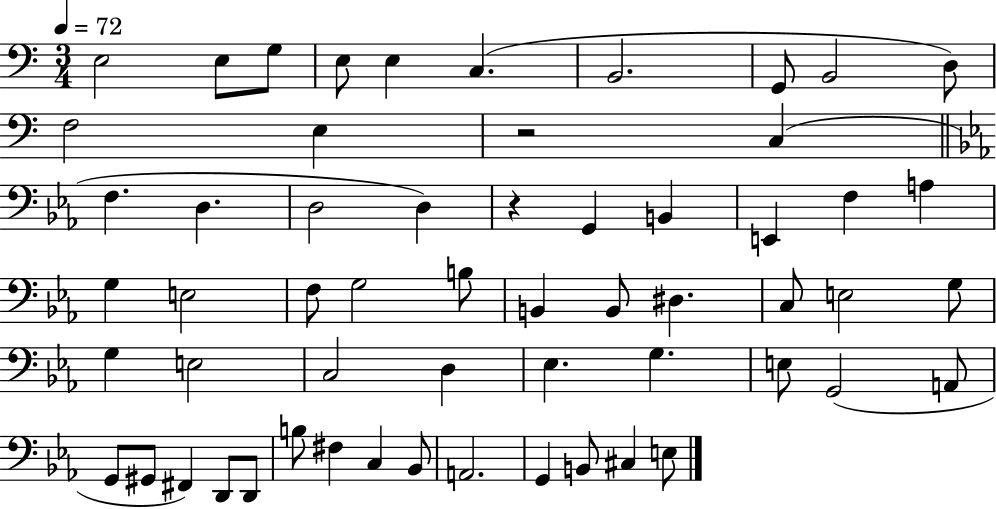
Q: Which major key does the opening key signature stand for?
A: C major